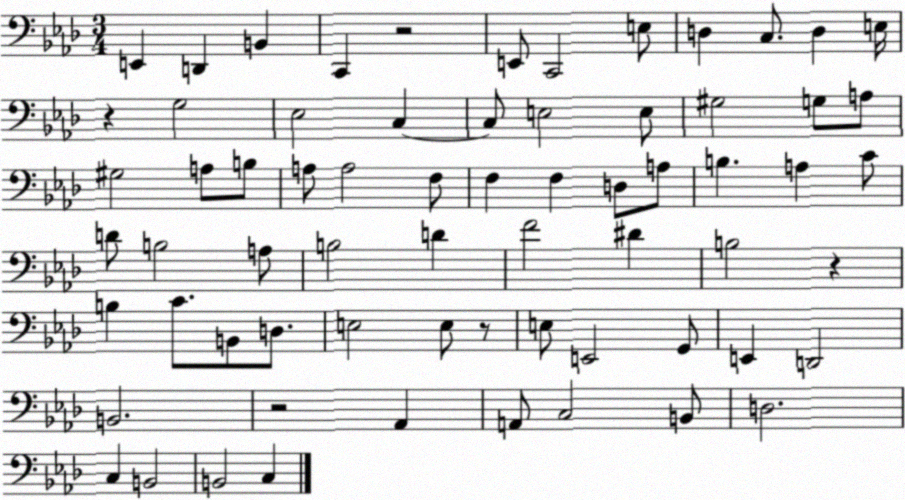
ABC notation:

X:1
T:
M:3/4
L:1/8
K:Ab clef=bass
=E,,2 =D,,2 =B,,2 | C,,2 z4 | =E,, C,,4 =E, | =D,2 C,3/2 =D,2 =E,/2 |
z2 G,4 | E,4 C,2- | C, =E,4 =E, | ^G,4 =G, =A, |
^G,4 =A, =B, | =A, =A,4 F, | F,2 F,2 =D, =A, | =B,3 =A,2 C |
=D =B,4 =A, | =B,4 =D2 | F4 ^D2 | =B,4 z2 |
=B,2 C3/2 =B,, =D,3/2 | =E,4 =E, z | =E, =E,,4 G,, | =E,,2 =D,,4 |
=B,,6 | z4 A,,2 | =A,, C,4 =B,, | =D,6 |
C,2 =B,,4 | =B,,4 C,2 |]